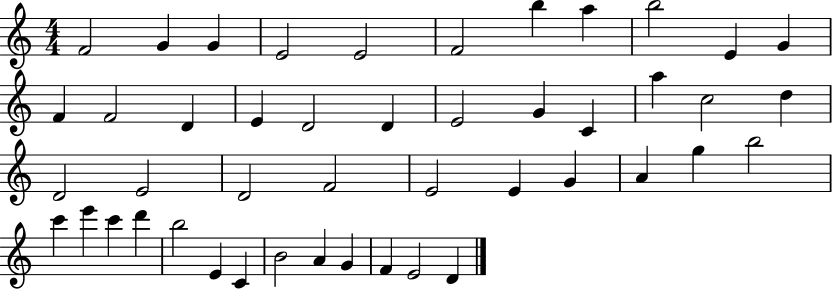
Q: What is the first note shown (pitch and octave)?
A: F4